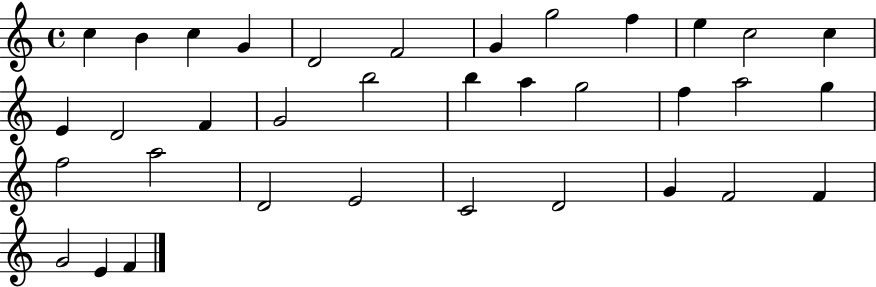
X:1
T:
M:C
L:1/8
K:C
c2 B2 c2 G2 | D4 F4 | G2 g4 f2 | e2 c4 c2 |
E2 D4 F2 | G4 b4 | b2 a2 g4 | f2 a4 g2 |
f4 a4 | D4 E4 | C4 D4 | G2 F4 F2 |
G4 E2 F2 |]